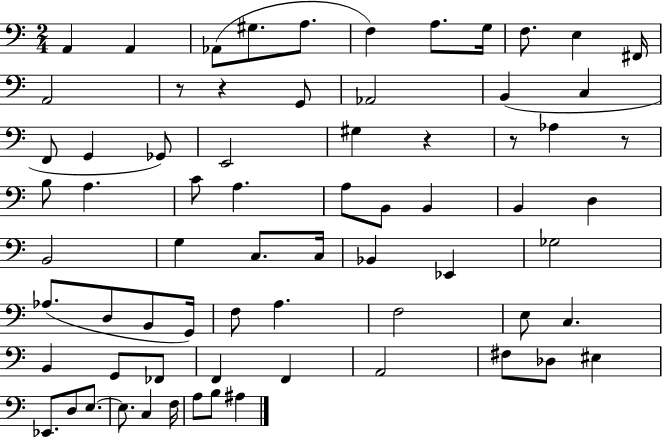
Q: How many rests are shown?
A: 5